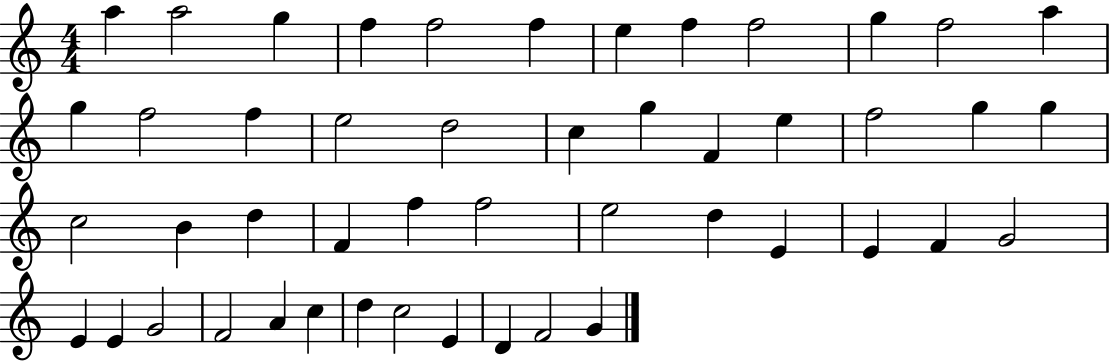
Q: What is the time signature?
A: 4/4